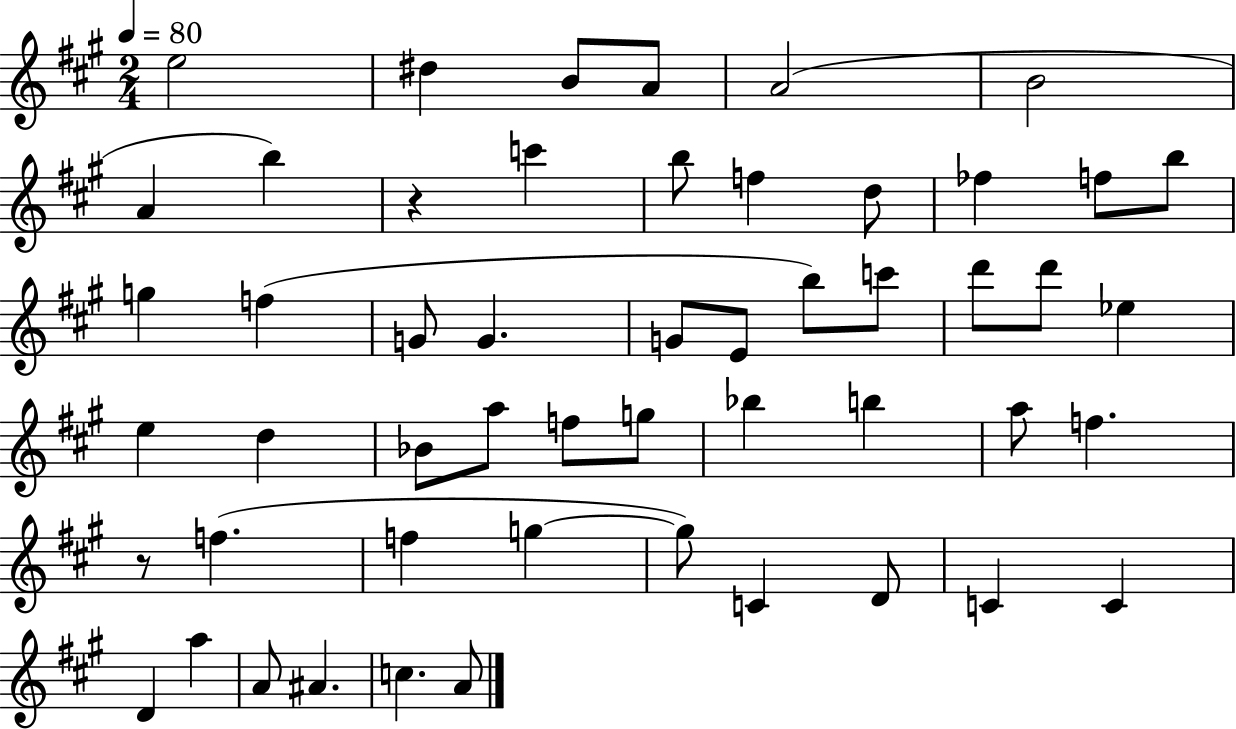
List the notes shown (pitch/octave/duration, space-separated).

E5/h D#5/q B4/e A4/e A4/h B4/h A4/q B5/q R/q C6/q B5/e F5/q D5/e Fb5/q F5/e B5/e G5/q F5/q G4/e G4/q. G4/e E4/e B5/e C6/e D6/e D6/e Eb5/q E5/q D5/q Bb4/e A5/e F5/e G5/e Bb5/q B5/q A5/e F5/q. R/e F5/q. F5/q G5/q G5/e C4/q D4/e C4/q C4/q D4/q A5/q A4/e A#4/q. C5/q. A4/e